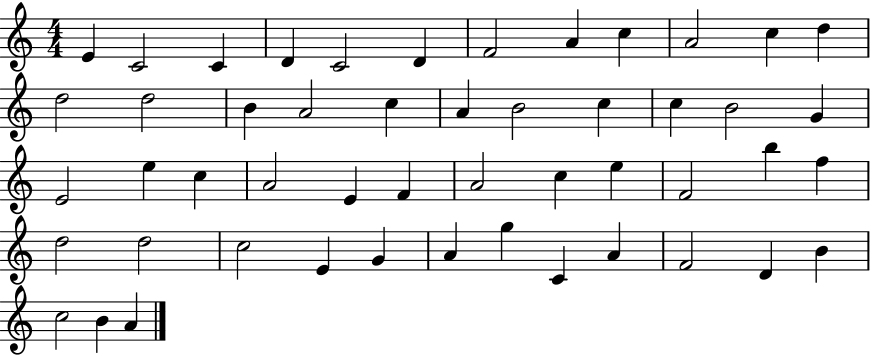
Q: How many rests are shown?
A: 0